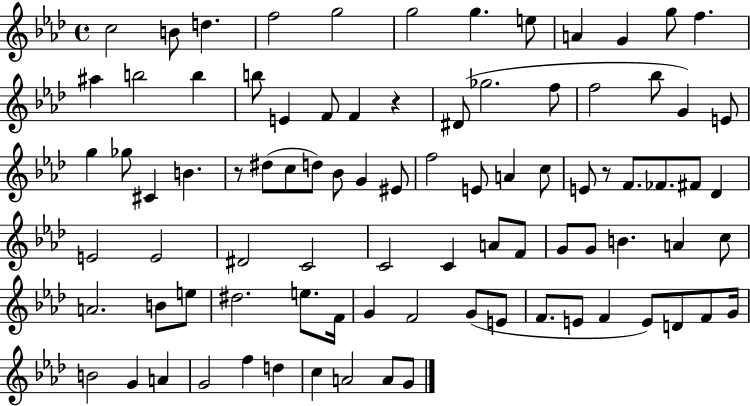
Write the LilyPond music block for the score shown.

{
  \clef treble
  \time 4/4
  \defaultTimeSignature
  \key aes \major
  c''2 b'8 d''4. | f''2 g''2 | g''2 g''4. e''8 | a'4 g'4 g''8 f''4. | \break ais''4 b''2 b''4 | b''8 e'4 f'8 f'4 r4 | dis'8( ges''2. f''8 | f''2 bes''8 g'4) e'8 | \break g''4 ges''8 cis'4 b'4. | r8 dis''8( c''8 d''8) bes'8 g'4 eis'8 | f''2 e'8 a'4 c''8 | e'8 r8 f'8. fes'8. fis'8 des'4 | \break e'2 e'2 | dis'2 c'2 | c'2 c'4 a'8 f'8 | g'8 g'8 b'4. a'4 c''8 | \break a'2. b'8 e''8 | dis''2. e''8. f'16 | g'4 f'2 g'8( e'8 | f'8. e'8 f'4 e'8) d'8 f'8 g'16 | \break b'2 g'4 a'4 | g'2 f''4 d''4 | c''4 a'2 a'8 g'8 | \bar "|."
}